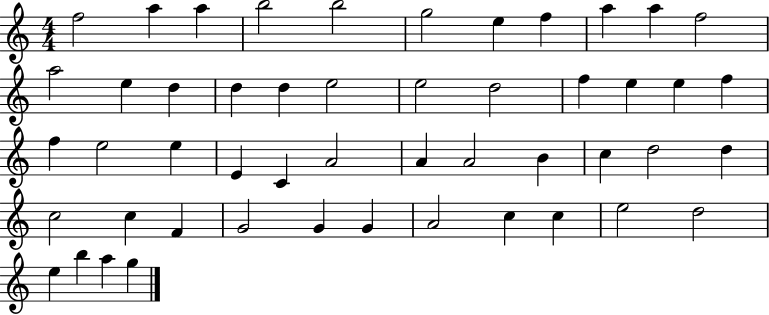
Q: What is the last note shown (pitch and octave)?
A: G5